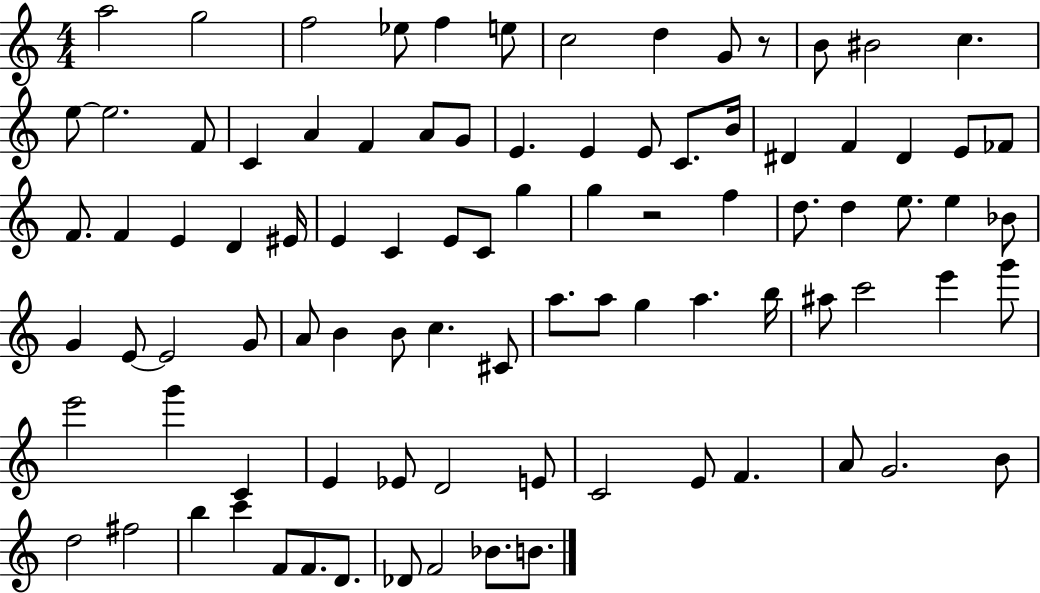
X:1
T:
M:4/4
L:1/8
K:C
a4 g4 | f4 _e f2 =e | c4 d2 G z | B ^B4 c3 |
e- e6 F | C2 A2 F2 A G | E3 E2 E C3/2 B/2 | ^D2 F2 ^D2 E _F |
F3/2 F2 E2 D2 ^E/2 | E2 C2 E C g2 | g2 z4 f2 | d3/2 d2 e3/2 e2 _B |
G2 E- E4 G | A B2 B c3 ^C | a3/2 a g2 a3 b/2 | ^a c'4 e'2 g' |
e'4 g'2 C2 | E2 _E D4 =E | C4 E F3 | A G6 B |
d4 ^f4 | b2 c'2 F F3/2 D3/2 | _D F4 _B3/2 =B3/2 |]